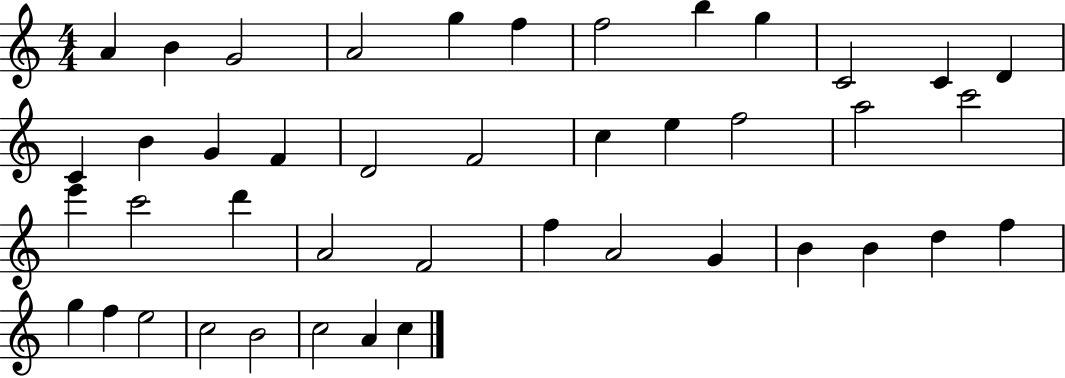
X:1
T:
M:4/4
L:1/8
K:C
A2 B2 G4 | A4 g2 f2 | f4 b2 g2 | C4 C2 D2 |
C2 B2 G2 F2 | D4 F4 | c2 e2 f4 | a4 c'4 |
e'2 c'4 d'2 | A4 F4 | f2 A4 G2 | B2 B2 d2 f2 |
g2 f2 e4 | c4 B4 | c4 A2 c2 |]